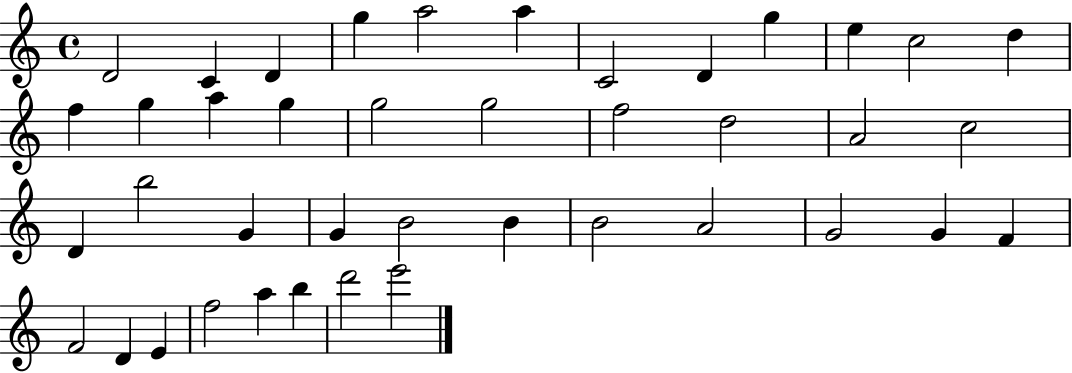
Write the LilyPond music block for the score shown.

{
  \clef treble
  \time 4/4
  \defaultTimeSignature
  \key c \major
  d'2 c'4 d'4 | g''4 a''2 a''4 | c'2 d'4 g''4 | e''4 c''2 d''4 | \break f''4 g''4 a''4 g''4 | g''2 g''2 | f''2 d''2 | a'2 c''2 | \break d'4 b''2 g'4 | g'4 b'2 b'4 | b'2 a'2 | g'2 g'4 f'4 | \break f'2 d'4 e'4 | f''2 a''4 b''4 | d'''2 e'''2 | \bar "|."
}